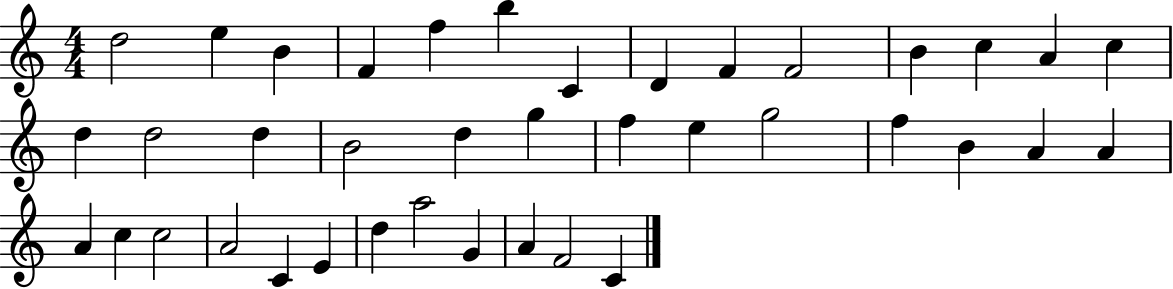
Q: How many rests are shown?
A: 0